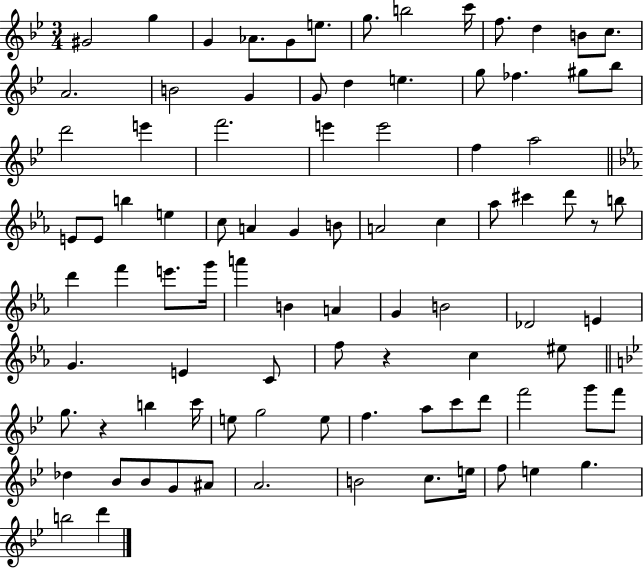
{
  \clef treble
  \numericTimeSignature
  \time 3/4
  \key bes \major
  gis'2 g''4 | g'4 aes'8. g'8 e''8. | g''8. b''2 c'''16 | f''8. d''4 b'8 c''8. | \break a'2. | b'2 g'4 | g'8 d''4 e''4. | g''8 fes''4. gis''8 bes''8 | \break d'''2 e'''4 | f'''2. | e'''4 e'''2 | f''4 a''2 | \break \bar "||" \break \key c \minor e'8 e'8 b''4 e''4 | c''8 a'4 g'4 b'8 | a'2 c''4 | aes''8 cis'''4 d'''8 r8 b''8 | \break d'''4 f'''4 e'''8. g'''16 | a'''4 b'4 a'4 | g'4 b'2 | des'2 e'4 | \break g'4. e'4 c'8 | f''8 r4 c''4 eis''8 | \bar "||" \break \key bes \major g''8. r4 b''4 c'''16 | e''8 g''2 e''8 | f''4. a''8 c'''8 d'''8 | f'''2 g'''8 f'''8 | \break des''4 bes'8 bes'8 g'8 ais'8 | a'2. | b'2 c''8. e''16 | f''8 e''4 g''4. | \break b''2 d'''4 | \bar "|."
}